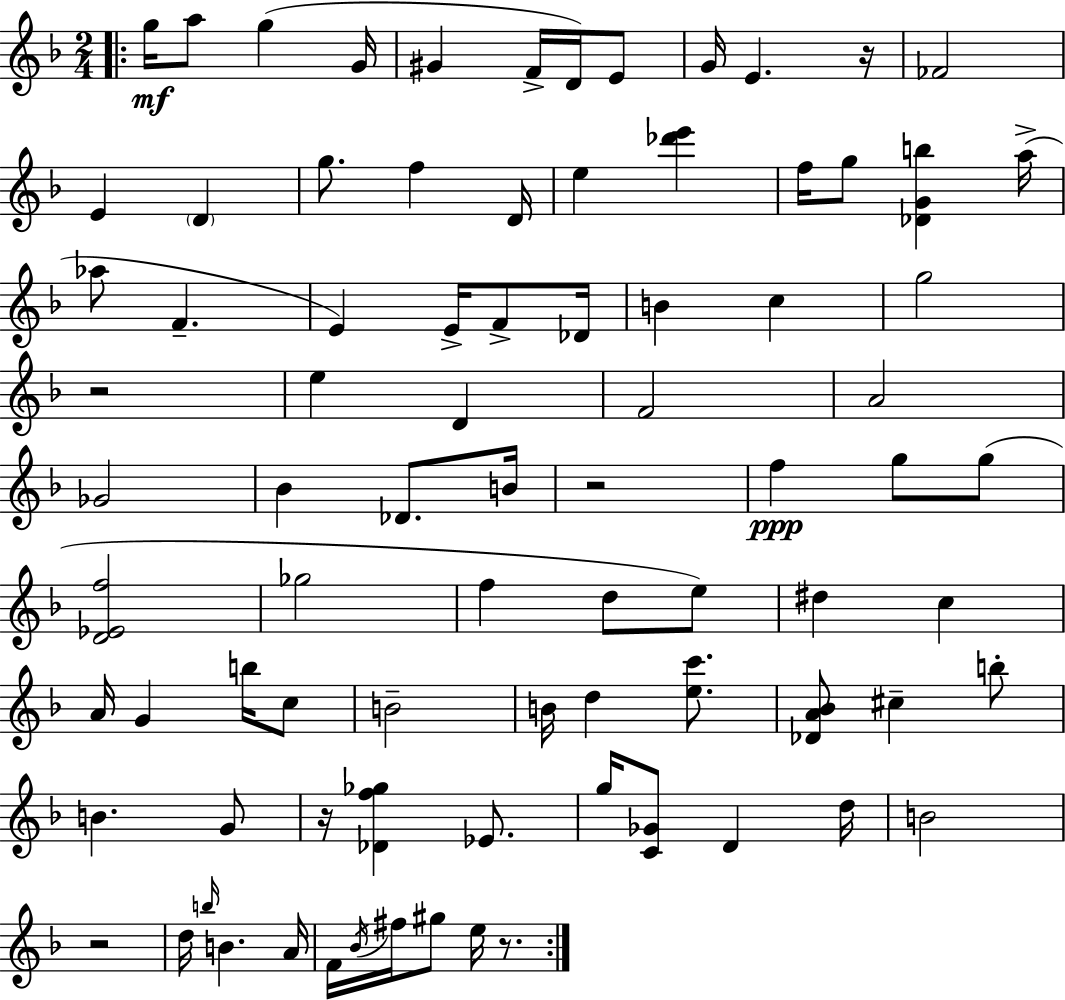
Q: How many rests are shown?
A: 6